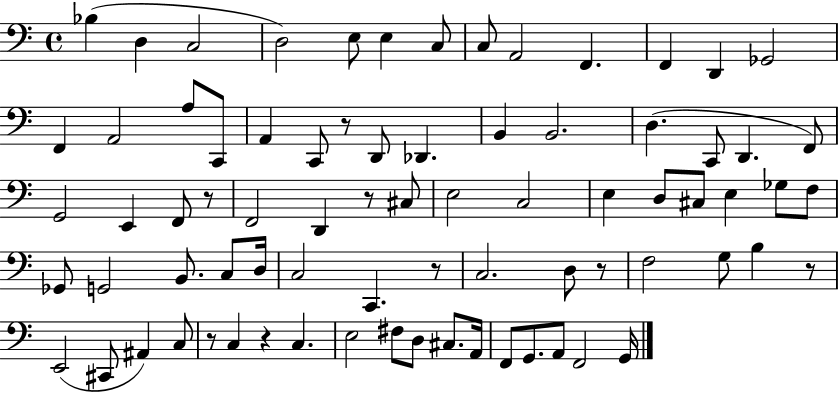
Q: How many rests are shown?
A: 8